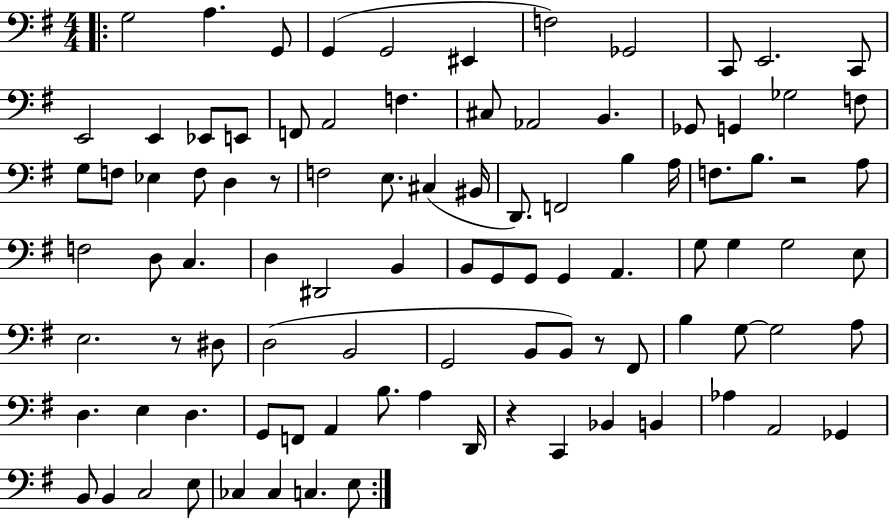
{
  \clef bass
  \numericTimeSignature
  \time 4/4
  \key g \major
  \repeat volta 2 { \bar ".|:" g2 a4. g,8 | g,4( g,2 eis,4 | f2) ges,2 | c,8 e,2. c,8 | \break e,2 e,4 ees,8 e,8 | f,8 a,2 f4. | cis8 aes,2 b,4. | ges,8 g,4 ges2 f8 | \break g8 f8 ees4 f8 d4 r8 | f2 e8. cis4( bis,16 | d,8.) f,2 b4 a16 | f8. b8. r2 a8 | \break f2 d8 c4. | d4 dis,2 b,4 | b,8 g,8 g,8 g,4 a,4. | g8 g4 g2 e8 | \break e2. r8 dis8 | d2( b,2 | g,2 b,8 b,8) r8 fis,8 | b4 g8~ g2 a8 | \break d4. e4 d4. | g,8 f,8 a,4 b8. a4 d,16 | r4 c,4 bes,4 b,4 | aes4 a,2 ges,4 | \break b,8 b,4 c2 e8 | ces4 ces4 c4. e8 | }
}